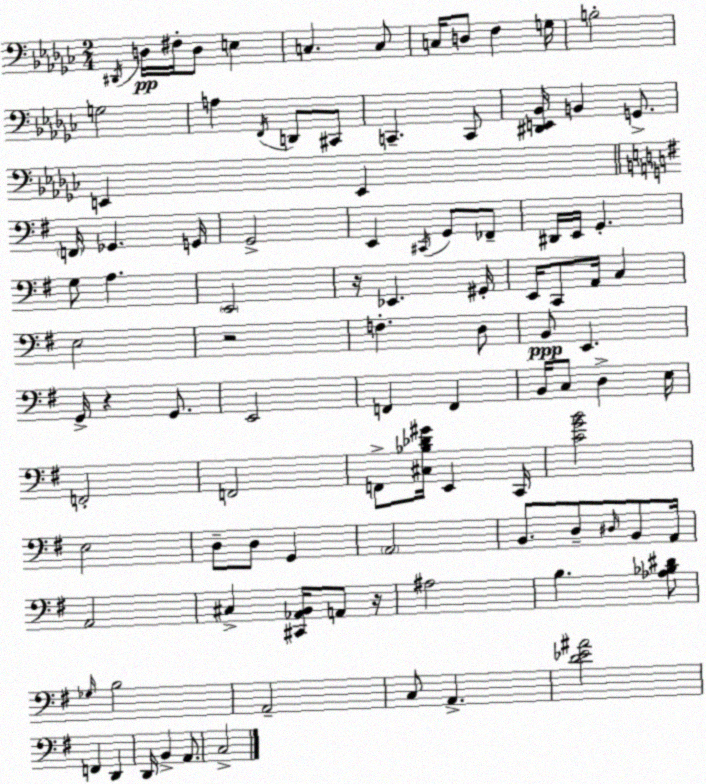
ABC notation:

X:1
T:
M:2/4
L:1/8
K:Ebm clef=bass
{/^D,,/2} !pp!=D,/2 .^F,/2 =D, =E,2 | =C,3 =C, | =C,/2 =D, F,2 =G,/2 | .=B,4 |
=G,4 | =A,2 {/F,,/2} =D,, ^C,, | !tenuto!=C,,3 =C,, | [^D,,=E,,B,,]/2 =B,,2 !accent!=G,,3/2 |
=E,,2 =E,,2 ||
K:G clef=bass
=F,,/2 _G,,3 =G,,/2 | !accent!G,,4 | E,,2 {/^C,,/2} G,, !tenuto!_F,, | ^D,,/2 E,,/2 .G,,3 |
G, A,3 | E,,4 | z/2 _E,,3 .^G,,/2 | E,,/2 C,, A,,/2 C,2 |
E,4 | z4 | .=F,3 D, | !ppp!B,, E,,3 |
!accent!G,,/2 z2 G,,3/2 | E,,4 | =F,,2 =F,,2 | B,,/2 C, !accent!D,2 E,/2 |
.=F,,4 | =F,,4 | !accent!=F,, [^C,_B,_D^G]/2 E,,2 =C,,/2 | [CGB]4 |
E,4 | !tenuto!D, D, G,,2 | A,,4 | B,,3/2 !tenuto!D, {^D,/2} B,, A,,/2 |
A,,4 | !accent!^C,2 [^C,,_A,,B,,]/2 =A,, z/2 | ^A,4 | B,3 [_A,_B,^D] |
{_G,/2} B,4 | !tenuto!A,,4 | C, !accent!A,,3 | [D_E^A]4 |
=F,,2 D,,2 | D,,/2 !accent!B,,2 A,,3/2 | !accent!C,4 |]